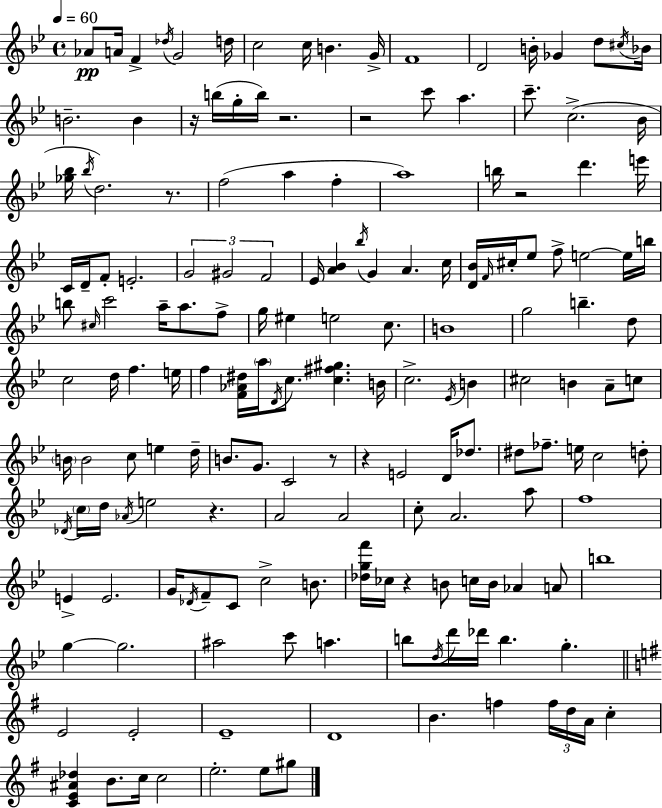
X:1
T:
M:C
L:1/8
Q:1/4=60
K:Bb
!pp!_A =A/2 !accent!F2 {/_d/2} G4 =d/2 | c4 c/2 =B3 !accent!G/2 | F8 | D4 .=B/2 _G2 d {/^c/2} _B/2 |
!tenuto!=B6 =B2 | z/2 (=b/2 .g/2 =b/2) z6 | z4 c' a3 | !tenuto!c'3/2 (!accent!c6 B/2 |
[_gb]/2 {/b/2} d6) z3/2 | (f4 a2 .f2 | a8) | =b/2 z4 d'3 =e'/2 |
C/2 !tenuto!D/2 .F .=E6 | (3G4 ^G4 F4 | E/2 [AB]2 {/b/2} G2 A3 c/2 | [DB]/2 {F/2} .^c/2 e !accent!f =e4- =e/2 =b/2 |
=b {^c/2} =c'4 !tenuto!a/2 a3/2 !accent!f | g/2 ^e2 =e4 c3/2 | =B8 | g4 !tenuto!=b3 d |
c4 d/2 f3 =e/2 | f2 [F_A^d]/2 =a/2 {/=D/2} c3/2 [c^f^g]3 =B/2 | !accent!c6 {/E/2} =B2 | ^c4 =B2 !tenuto!A =c |
=B/2 =B4 c =e2 !tenuto!d/2 | =B3/2 G3/2 C4 z | z2 =E4 D/2 _d3/2 | ^d !tenuto!_f3/2 =e/2 c4 .=d |
{/_D/2} c/2 =d/2 {/_A/2} =e4 z3 | A4 A4 | .c A6 a | f8 |
!accent!=E2 =E6 | G/2 {/_D/2} !tenuto!F C !accent!c4 =B3/2 | [_dgf']/2 _c/2 z2 =B =c/2 =B/2 _A2 =A | =b8 |
g2- g6 | ^a4 c' =a3 | =b {/d/2} d'/2 _d'/2 =b3 .g3 ||
K:G
E4 .E4 | !tenuto!E8 | D8 | B3 =f2 (3=f/2 d/2 A/2 .c2 |
[CE^A_d]2 B3/2 c/2 c4 | .e6 e ^g |]